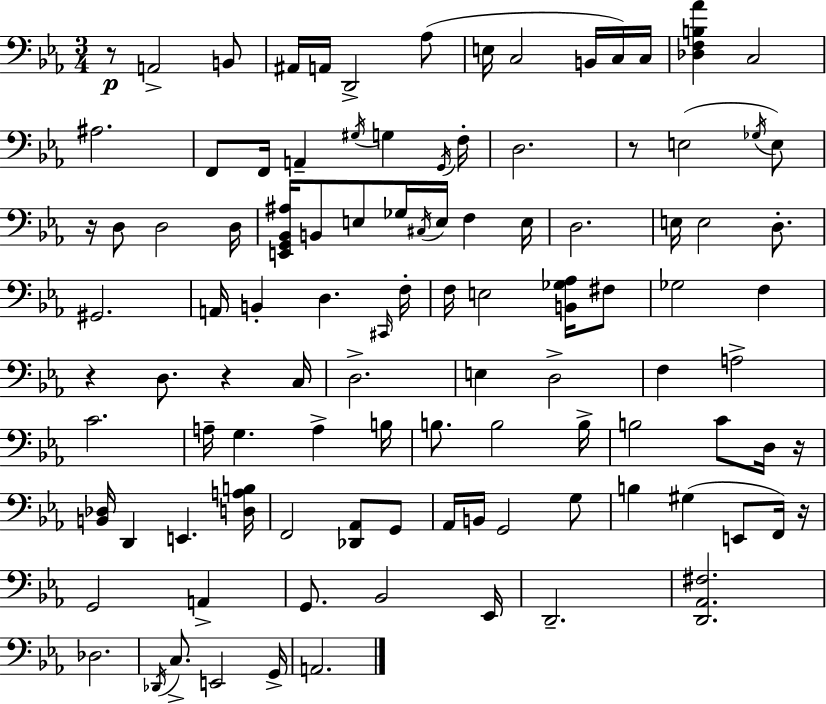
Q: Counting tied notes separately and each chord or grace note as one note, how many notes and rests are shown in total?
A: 105